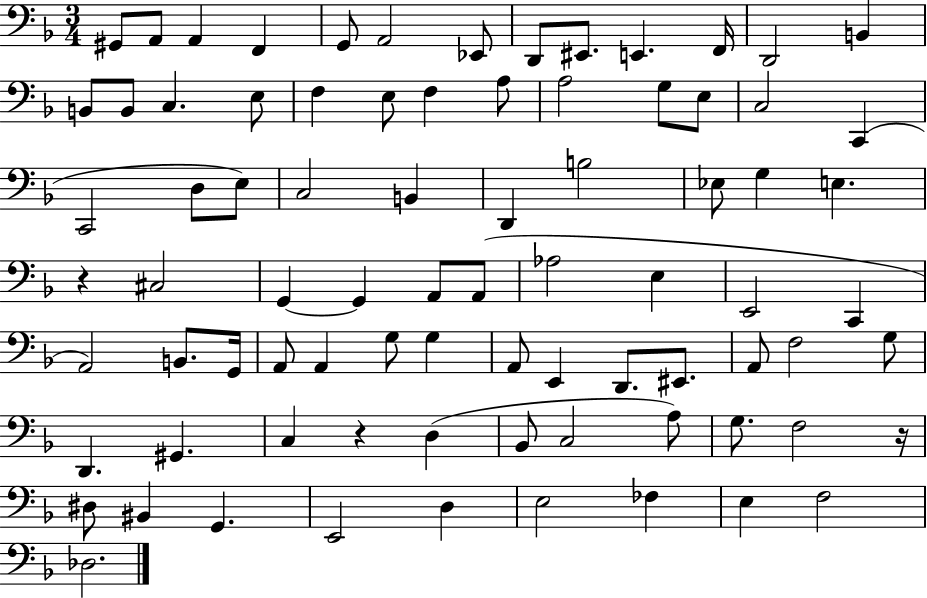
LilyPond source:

{
  \clef bass
  \numericTimeSignature
  \time 3/4
  \key f \major
  gis,8 a,8 a,4 f,4 | g,8 a,2 ees,8 | d,8 eis,8. e,4. f,16 | d,2 b,4 | \break b,8 b,8 c4. e8 | f4 e8 f4 a8 | a2 g8 e8 | c2 c,4( | \break c,2 d8 e8) | c2 b,4 | d,4 b2 | ees8 g4 e4. | \break r4 cis2 | g,4~ g,4 a,8 a,8( | aes2 e4 | e,2 c,4 | \break a,2) b,8. g,16 | a,8 a,4 g8 g4 | a,8 e,4 d,8. eis,8. | a,8 f2 g8 | \break d,4. gis,4. | c4 r4 d4( | bes,8 c2 a8) | g8. f2 r16 | \break dis8 bis,4 g,4. | e,2 d4 | e2 fes4 | e4 f2 | \break des2. | \bar "|."
}